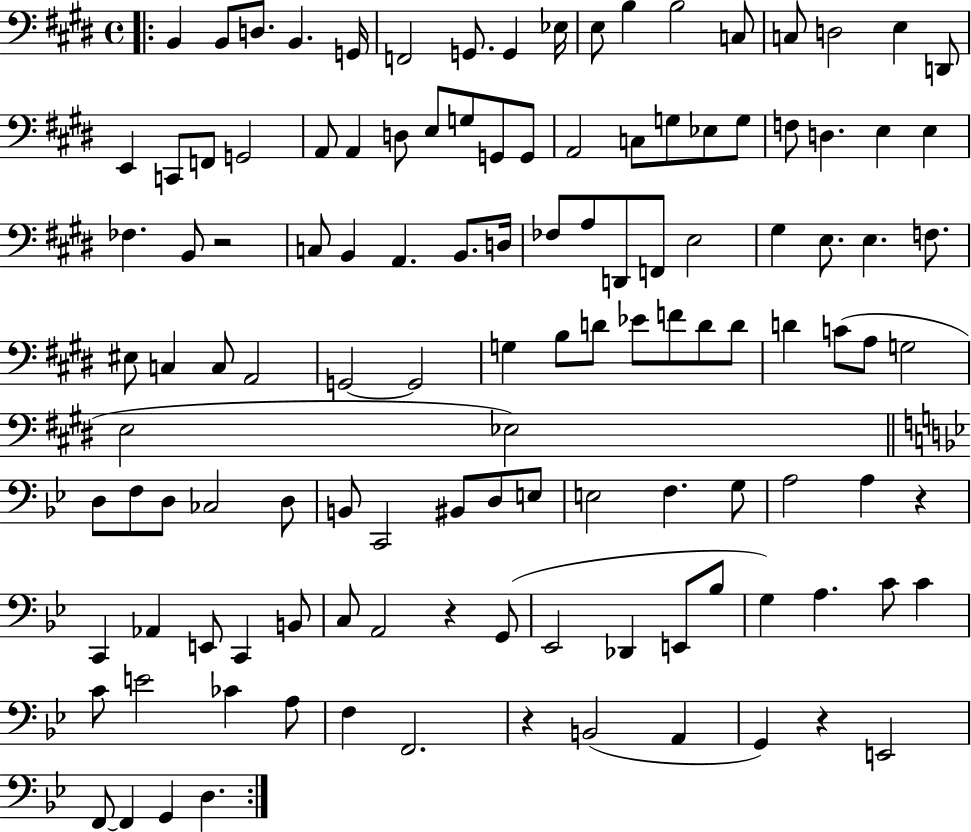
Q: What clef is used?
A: bass